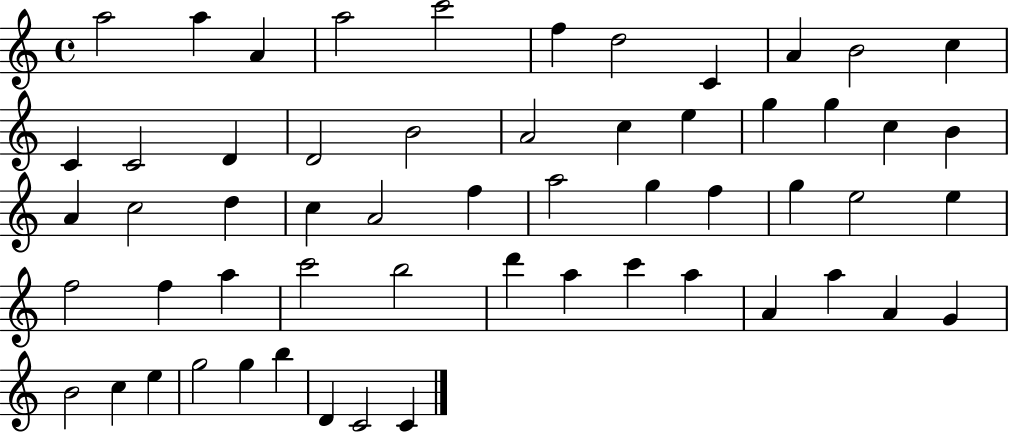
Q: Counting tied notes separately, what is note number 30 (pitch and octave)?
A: A5